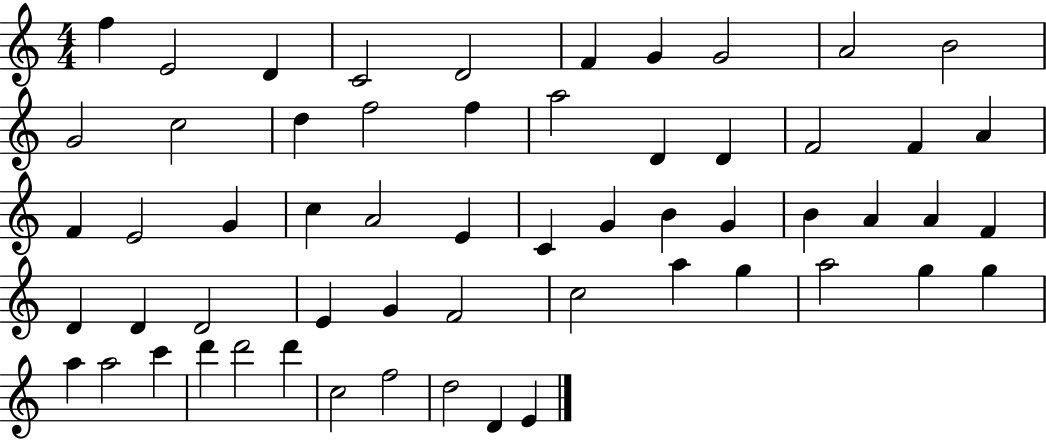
F5/q E4/h D4/q C4/h D4/h F4/q G4/q G4/h A4/h B4/h G4/h C5/h D5/q F5/h F5/q A5/h D4/q D4/q F4/h F4/q A4/q F4/q E4/h G4/q C5/q A4/h E4/q C4/q G4/q B4/q G4/q B4/q A4/q A4/q F4/q D4/q D4/q D4/h E4/q G4/q F4/h C5/h A5/q G5/q A5/h G5/q G5/q A5/q A5/h C6/q D6/q D6/h D6/q C5/h F5/h D5/h D4/q E4/q